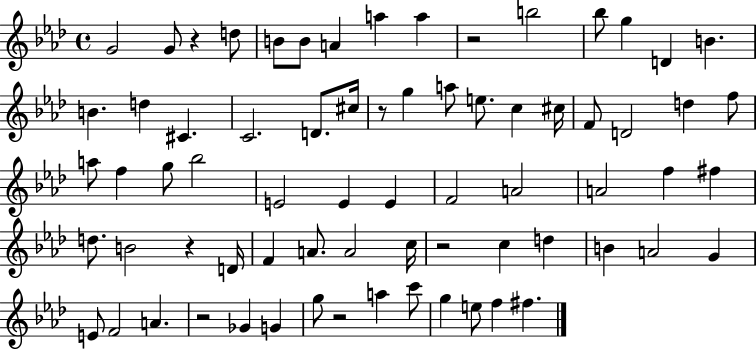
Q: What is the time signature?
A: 4/4